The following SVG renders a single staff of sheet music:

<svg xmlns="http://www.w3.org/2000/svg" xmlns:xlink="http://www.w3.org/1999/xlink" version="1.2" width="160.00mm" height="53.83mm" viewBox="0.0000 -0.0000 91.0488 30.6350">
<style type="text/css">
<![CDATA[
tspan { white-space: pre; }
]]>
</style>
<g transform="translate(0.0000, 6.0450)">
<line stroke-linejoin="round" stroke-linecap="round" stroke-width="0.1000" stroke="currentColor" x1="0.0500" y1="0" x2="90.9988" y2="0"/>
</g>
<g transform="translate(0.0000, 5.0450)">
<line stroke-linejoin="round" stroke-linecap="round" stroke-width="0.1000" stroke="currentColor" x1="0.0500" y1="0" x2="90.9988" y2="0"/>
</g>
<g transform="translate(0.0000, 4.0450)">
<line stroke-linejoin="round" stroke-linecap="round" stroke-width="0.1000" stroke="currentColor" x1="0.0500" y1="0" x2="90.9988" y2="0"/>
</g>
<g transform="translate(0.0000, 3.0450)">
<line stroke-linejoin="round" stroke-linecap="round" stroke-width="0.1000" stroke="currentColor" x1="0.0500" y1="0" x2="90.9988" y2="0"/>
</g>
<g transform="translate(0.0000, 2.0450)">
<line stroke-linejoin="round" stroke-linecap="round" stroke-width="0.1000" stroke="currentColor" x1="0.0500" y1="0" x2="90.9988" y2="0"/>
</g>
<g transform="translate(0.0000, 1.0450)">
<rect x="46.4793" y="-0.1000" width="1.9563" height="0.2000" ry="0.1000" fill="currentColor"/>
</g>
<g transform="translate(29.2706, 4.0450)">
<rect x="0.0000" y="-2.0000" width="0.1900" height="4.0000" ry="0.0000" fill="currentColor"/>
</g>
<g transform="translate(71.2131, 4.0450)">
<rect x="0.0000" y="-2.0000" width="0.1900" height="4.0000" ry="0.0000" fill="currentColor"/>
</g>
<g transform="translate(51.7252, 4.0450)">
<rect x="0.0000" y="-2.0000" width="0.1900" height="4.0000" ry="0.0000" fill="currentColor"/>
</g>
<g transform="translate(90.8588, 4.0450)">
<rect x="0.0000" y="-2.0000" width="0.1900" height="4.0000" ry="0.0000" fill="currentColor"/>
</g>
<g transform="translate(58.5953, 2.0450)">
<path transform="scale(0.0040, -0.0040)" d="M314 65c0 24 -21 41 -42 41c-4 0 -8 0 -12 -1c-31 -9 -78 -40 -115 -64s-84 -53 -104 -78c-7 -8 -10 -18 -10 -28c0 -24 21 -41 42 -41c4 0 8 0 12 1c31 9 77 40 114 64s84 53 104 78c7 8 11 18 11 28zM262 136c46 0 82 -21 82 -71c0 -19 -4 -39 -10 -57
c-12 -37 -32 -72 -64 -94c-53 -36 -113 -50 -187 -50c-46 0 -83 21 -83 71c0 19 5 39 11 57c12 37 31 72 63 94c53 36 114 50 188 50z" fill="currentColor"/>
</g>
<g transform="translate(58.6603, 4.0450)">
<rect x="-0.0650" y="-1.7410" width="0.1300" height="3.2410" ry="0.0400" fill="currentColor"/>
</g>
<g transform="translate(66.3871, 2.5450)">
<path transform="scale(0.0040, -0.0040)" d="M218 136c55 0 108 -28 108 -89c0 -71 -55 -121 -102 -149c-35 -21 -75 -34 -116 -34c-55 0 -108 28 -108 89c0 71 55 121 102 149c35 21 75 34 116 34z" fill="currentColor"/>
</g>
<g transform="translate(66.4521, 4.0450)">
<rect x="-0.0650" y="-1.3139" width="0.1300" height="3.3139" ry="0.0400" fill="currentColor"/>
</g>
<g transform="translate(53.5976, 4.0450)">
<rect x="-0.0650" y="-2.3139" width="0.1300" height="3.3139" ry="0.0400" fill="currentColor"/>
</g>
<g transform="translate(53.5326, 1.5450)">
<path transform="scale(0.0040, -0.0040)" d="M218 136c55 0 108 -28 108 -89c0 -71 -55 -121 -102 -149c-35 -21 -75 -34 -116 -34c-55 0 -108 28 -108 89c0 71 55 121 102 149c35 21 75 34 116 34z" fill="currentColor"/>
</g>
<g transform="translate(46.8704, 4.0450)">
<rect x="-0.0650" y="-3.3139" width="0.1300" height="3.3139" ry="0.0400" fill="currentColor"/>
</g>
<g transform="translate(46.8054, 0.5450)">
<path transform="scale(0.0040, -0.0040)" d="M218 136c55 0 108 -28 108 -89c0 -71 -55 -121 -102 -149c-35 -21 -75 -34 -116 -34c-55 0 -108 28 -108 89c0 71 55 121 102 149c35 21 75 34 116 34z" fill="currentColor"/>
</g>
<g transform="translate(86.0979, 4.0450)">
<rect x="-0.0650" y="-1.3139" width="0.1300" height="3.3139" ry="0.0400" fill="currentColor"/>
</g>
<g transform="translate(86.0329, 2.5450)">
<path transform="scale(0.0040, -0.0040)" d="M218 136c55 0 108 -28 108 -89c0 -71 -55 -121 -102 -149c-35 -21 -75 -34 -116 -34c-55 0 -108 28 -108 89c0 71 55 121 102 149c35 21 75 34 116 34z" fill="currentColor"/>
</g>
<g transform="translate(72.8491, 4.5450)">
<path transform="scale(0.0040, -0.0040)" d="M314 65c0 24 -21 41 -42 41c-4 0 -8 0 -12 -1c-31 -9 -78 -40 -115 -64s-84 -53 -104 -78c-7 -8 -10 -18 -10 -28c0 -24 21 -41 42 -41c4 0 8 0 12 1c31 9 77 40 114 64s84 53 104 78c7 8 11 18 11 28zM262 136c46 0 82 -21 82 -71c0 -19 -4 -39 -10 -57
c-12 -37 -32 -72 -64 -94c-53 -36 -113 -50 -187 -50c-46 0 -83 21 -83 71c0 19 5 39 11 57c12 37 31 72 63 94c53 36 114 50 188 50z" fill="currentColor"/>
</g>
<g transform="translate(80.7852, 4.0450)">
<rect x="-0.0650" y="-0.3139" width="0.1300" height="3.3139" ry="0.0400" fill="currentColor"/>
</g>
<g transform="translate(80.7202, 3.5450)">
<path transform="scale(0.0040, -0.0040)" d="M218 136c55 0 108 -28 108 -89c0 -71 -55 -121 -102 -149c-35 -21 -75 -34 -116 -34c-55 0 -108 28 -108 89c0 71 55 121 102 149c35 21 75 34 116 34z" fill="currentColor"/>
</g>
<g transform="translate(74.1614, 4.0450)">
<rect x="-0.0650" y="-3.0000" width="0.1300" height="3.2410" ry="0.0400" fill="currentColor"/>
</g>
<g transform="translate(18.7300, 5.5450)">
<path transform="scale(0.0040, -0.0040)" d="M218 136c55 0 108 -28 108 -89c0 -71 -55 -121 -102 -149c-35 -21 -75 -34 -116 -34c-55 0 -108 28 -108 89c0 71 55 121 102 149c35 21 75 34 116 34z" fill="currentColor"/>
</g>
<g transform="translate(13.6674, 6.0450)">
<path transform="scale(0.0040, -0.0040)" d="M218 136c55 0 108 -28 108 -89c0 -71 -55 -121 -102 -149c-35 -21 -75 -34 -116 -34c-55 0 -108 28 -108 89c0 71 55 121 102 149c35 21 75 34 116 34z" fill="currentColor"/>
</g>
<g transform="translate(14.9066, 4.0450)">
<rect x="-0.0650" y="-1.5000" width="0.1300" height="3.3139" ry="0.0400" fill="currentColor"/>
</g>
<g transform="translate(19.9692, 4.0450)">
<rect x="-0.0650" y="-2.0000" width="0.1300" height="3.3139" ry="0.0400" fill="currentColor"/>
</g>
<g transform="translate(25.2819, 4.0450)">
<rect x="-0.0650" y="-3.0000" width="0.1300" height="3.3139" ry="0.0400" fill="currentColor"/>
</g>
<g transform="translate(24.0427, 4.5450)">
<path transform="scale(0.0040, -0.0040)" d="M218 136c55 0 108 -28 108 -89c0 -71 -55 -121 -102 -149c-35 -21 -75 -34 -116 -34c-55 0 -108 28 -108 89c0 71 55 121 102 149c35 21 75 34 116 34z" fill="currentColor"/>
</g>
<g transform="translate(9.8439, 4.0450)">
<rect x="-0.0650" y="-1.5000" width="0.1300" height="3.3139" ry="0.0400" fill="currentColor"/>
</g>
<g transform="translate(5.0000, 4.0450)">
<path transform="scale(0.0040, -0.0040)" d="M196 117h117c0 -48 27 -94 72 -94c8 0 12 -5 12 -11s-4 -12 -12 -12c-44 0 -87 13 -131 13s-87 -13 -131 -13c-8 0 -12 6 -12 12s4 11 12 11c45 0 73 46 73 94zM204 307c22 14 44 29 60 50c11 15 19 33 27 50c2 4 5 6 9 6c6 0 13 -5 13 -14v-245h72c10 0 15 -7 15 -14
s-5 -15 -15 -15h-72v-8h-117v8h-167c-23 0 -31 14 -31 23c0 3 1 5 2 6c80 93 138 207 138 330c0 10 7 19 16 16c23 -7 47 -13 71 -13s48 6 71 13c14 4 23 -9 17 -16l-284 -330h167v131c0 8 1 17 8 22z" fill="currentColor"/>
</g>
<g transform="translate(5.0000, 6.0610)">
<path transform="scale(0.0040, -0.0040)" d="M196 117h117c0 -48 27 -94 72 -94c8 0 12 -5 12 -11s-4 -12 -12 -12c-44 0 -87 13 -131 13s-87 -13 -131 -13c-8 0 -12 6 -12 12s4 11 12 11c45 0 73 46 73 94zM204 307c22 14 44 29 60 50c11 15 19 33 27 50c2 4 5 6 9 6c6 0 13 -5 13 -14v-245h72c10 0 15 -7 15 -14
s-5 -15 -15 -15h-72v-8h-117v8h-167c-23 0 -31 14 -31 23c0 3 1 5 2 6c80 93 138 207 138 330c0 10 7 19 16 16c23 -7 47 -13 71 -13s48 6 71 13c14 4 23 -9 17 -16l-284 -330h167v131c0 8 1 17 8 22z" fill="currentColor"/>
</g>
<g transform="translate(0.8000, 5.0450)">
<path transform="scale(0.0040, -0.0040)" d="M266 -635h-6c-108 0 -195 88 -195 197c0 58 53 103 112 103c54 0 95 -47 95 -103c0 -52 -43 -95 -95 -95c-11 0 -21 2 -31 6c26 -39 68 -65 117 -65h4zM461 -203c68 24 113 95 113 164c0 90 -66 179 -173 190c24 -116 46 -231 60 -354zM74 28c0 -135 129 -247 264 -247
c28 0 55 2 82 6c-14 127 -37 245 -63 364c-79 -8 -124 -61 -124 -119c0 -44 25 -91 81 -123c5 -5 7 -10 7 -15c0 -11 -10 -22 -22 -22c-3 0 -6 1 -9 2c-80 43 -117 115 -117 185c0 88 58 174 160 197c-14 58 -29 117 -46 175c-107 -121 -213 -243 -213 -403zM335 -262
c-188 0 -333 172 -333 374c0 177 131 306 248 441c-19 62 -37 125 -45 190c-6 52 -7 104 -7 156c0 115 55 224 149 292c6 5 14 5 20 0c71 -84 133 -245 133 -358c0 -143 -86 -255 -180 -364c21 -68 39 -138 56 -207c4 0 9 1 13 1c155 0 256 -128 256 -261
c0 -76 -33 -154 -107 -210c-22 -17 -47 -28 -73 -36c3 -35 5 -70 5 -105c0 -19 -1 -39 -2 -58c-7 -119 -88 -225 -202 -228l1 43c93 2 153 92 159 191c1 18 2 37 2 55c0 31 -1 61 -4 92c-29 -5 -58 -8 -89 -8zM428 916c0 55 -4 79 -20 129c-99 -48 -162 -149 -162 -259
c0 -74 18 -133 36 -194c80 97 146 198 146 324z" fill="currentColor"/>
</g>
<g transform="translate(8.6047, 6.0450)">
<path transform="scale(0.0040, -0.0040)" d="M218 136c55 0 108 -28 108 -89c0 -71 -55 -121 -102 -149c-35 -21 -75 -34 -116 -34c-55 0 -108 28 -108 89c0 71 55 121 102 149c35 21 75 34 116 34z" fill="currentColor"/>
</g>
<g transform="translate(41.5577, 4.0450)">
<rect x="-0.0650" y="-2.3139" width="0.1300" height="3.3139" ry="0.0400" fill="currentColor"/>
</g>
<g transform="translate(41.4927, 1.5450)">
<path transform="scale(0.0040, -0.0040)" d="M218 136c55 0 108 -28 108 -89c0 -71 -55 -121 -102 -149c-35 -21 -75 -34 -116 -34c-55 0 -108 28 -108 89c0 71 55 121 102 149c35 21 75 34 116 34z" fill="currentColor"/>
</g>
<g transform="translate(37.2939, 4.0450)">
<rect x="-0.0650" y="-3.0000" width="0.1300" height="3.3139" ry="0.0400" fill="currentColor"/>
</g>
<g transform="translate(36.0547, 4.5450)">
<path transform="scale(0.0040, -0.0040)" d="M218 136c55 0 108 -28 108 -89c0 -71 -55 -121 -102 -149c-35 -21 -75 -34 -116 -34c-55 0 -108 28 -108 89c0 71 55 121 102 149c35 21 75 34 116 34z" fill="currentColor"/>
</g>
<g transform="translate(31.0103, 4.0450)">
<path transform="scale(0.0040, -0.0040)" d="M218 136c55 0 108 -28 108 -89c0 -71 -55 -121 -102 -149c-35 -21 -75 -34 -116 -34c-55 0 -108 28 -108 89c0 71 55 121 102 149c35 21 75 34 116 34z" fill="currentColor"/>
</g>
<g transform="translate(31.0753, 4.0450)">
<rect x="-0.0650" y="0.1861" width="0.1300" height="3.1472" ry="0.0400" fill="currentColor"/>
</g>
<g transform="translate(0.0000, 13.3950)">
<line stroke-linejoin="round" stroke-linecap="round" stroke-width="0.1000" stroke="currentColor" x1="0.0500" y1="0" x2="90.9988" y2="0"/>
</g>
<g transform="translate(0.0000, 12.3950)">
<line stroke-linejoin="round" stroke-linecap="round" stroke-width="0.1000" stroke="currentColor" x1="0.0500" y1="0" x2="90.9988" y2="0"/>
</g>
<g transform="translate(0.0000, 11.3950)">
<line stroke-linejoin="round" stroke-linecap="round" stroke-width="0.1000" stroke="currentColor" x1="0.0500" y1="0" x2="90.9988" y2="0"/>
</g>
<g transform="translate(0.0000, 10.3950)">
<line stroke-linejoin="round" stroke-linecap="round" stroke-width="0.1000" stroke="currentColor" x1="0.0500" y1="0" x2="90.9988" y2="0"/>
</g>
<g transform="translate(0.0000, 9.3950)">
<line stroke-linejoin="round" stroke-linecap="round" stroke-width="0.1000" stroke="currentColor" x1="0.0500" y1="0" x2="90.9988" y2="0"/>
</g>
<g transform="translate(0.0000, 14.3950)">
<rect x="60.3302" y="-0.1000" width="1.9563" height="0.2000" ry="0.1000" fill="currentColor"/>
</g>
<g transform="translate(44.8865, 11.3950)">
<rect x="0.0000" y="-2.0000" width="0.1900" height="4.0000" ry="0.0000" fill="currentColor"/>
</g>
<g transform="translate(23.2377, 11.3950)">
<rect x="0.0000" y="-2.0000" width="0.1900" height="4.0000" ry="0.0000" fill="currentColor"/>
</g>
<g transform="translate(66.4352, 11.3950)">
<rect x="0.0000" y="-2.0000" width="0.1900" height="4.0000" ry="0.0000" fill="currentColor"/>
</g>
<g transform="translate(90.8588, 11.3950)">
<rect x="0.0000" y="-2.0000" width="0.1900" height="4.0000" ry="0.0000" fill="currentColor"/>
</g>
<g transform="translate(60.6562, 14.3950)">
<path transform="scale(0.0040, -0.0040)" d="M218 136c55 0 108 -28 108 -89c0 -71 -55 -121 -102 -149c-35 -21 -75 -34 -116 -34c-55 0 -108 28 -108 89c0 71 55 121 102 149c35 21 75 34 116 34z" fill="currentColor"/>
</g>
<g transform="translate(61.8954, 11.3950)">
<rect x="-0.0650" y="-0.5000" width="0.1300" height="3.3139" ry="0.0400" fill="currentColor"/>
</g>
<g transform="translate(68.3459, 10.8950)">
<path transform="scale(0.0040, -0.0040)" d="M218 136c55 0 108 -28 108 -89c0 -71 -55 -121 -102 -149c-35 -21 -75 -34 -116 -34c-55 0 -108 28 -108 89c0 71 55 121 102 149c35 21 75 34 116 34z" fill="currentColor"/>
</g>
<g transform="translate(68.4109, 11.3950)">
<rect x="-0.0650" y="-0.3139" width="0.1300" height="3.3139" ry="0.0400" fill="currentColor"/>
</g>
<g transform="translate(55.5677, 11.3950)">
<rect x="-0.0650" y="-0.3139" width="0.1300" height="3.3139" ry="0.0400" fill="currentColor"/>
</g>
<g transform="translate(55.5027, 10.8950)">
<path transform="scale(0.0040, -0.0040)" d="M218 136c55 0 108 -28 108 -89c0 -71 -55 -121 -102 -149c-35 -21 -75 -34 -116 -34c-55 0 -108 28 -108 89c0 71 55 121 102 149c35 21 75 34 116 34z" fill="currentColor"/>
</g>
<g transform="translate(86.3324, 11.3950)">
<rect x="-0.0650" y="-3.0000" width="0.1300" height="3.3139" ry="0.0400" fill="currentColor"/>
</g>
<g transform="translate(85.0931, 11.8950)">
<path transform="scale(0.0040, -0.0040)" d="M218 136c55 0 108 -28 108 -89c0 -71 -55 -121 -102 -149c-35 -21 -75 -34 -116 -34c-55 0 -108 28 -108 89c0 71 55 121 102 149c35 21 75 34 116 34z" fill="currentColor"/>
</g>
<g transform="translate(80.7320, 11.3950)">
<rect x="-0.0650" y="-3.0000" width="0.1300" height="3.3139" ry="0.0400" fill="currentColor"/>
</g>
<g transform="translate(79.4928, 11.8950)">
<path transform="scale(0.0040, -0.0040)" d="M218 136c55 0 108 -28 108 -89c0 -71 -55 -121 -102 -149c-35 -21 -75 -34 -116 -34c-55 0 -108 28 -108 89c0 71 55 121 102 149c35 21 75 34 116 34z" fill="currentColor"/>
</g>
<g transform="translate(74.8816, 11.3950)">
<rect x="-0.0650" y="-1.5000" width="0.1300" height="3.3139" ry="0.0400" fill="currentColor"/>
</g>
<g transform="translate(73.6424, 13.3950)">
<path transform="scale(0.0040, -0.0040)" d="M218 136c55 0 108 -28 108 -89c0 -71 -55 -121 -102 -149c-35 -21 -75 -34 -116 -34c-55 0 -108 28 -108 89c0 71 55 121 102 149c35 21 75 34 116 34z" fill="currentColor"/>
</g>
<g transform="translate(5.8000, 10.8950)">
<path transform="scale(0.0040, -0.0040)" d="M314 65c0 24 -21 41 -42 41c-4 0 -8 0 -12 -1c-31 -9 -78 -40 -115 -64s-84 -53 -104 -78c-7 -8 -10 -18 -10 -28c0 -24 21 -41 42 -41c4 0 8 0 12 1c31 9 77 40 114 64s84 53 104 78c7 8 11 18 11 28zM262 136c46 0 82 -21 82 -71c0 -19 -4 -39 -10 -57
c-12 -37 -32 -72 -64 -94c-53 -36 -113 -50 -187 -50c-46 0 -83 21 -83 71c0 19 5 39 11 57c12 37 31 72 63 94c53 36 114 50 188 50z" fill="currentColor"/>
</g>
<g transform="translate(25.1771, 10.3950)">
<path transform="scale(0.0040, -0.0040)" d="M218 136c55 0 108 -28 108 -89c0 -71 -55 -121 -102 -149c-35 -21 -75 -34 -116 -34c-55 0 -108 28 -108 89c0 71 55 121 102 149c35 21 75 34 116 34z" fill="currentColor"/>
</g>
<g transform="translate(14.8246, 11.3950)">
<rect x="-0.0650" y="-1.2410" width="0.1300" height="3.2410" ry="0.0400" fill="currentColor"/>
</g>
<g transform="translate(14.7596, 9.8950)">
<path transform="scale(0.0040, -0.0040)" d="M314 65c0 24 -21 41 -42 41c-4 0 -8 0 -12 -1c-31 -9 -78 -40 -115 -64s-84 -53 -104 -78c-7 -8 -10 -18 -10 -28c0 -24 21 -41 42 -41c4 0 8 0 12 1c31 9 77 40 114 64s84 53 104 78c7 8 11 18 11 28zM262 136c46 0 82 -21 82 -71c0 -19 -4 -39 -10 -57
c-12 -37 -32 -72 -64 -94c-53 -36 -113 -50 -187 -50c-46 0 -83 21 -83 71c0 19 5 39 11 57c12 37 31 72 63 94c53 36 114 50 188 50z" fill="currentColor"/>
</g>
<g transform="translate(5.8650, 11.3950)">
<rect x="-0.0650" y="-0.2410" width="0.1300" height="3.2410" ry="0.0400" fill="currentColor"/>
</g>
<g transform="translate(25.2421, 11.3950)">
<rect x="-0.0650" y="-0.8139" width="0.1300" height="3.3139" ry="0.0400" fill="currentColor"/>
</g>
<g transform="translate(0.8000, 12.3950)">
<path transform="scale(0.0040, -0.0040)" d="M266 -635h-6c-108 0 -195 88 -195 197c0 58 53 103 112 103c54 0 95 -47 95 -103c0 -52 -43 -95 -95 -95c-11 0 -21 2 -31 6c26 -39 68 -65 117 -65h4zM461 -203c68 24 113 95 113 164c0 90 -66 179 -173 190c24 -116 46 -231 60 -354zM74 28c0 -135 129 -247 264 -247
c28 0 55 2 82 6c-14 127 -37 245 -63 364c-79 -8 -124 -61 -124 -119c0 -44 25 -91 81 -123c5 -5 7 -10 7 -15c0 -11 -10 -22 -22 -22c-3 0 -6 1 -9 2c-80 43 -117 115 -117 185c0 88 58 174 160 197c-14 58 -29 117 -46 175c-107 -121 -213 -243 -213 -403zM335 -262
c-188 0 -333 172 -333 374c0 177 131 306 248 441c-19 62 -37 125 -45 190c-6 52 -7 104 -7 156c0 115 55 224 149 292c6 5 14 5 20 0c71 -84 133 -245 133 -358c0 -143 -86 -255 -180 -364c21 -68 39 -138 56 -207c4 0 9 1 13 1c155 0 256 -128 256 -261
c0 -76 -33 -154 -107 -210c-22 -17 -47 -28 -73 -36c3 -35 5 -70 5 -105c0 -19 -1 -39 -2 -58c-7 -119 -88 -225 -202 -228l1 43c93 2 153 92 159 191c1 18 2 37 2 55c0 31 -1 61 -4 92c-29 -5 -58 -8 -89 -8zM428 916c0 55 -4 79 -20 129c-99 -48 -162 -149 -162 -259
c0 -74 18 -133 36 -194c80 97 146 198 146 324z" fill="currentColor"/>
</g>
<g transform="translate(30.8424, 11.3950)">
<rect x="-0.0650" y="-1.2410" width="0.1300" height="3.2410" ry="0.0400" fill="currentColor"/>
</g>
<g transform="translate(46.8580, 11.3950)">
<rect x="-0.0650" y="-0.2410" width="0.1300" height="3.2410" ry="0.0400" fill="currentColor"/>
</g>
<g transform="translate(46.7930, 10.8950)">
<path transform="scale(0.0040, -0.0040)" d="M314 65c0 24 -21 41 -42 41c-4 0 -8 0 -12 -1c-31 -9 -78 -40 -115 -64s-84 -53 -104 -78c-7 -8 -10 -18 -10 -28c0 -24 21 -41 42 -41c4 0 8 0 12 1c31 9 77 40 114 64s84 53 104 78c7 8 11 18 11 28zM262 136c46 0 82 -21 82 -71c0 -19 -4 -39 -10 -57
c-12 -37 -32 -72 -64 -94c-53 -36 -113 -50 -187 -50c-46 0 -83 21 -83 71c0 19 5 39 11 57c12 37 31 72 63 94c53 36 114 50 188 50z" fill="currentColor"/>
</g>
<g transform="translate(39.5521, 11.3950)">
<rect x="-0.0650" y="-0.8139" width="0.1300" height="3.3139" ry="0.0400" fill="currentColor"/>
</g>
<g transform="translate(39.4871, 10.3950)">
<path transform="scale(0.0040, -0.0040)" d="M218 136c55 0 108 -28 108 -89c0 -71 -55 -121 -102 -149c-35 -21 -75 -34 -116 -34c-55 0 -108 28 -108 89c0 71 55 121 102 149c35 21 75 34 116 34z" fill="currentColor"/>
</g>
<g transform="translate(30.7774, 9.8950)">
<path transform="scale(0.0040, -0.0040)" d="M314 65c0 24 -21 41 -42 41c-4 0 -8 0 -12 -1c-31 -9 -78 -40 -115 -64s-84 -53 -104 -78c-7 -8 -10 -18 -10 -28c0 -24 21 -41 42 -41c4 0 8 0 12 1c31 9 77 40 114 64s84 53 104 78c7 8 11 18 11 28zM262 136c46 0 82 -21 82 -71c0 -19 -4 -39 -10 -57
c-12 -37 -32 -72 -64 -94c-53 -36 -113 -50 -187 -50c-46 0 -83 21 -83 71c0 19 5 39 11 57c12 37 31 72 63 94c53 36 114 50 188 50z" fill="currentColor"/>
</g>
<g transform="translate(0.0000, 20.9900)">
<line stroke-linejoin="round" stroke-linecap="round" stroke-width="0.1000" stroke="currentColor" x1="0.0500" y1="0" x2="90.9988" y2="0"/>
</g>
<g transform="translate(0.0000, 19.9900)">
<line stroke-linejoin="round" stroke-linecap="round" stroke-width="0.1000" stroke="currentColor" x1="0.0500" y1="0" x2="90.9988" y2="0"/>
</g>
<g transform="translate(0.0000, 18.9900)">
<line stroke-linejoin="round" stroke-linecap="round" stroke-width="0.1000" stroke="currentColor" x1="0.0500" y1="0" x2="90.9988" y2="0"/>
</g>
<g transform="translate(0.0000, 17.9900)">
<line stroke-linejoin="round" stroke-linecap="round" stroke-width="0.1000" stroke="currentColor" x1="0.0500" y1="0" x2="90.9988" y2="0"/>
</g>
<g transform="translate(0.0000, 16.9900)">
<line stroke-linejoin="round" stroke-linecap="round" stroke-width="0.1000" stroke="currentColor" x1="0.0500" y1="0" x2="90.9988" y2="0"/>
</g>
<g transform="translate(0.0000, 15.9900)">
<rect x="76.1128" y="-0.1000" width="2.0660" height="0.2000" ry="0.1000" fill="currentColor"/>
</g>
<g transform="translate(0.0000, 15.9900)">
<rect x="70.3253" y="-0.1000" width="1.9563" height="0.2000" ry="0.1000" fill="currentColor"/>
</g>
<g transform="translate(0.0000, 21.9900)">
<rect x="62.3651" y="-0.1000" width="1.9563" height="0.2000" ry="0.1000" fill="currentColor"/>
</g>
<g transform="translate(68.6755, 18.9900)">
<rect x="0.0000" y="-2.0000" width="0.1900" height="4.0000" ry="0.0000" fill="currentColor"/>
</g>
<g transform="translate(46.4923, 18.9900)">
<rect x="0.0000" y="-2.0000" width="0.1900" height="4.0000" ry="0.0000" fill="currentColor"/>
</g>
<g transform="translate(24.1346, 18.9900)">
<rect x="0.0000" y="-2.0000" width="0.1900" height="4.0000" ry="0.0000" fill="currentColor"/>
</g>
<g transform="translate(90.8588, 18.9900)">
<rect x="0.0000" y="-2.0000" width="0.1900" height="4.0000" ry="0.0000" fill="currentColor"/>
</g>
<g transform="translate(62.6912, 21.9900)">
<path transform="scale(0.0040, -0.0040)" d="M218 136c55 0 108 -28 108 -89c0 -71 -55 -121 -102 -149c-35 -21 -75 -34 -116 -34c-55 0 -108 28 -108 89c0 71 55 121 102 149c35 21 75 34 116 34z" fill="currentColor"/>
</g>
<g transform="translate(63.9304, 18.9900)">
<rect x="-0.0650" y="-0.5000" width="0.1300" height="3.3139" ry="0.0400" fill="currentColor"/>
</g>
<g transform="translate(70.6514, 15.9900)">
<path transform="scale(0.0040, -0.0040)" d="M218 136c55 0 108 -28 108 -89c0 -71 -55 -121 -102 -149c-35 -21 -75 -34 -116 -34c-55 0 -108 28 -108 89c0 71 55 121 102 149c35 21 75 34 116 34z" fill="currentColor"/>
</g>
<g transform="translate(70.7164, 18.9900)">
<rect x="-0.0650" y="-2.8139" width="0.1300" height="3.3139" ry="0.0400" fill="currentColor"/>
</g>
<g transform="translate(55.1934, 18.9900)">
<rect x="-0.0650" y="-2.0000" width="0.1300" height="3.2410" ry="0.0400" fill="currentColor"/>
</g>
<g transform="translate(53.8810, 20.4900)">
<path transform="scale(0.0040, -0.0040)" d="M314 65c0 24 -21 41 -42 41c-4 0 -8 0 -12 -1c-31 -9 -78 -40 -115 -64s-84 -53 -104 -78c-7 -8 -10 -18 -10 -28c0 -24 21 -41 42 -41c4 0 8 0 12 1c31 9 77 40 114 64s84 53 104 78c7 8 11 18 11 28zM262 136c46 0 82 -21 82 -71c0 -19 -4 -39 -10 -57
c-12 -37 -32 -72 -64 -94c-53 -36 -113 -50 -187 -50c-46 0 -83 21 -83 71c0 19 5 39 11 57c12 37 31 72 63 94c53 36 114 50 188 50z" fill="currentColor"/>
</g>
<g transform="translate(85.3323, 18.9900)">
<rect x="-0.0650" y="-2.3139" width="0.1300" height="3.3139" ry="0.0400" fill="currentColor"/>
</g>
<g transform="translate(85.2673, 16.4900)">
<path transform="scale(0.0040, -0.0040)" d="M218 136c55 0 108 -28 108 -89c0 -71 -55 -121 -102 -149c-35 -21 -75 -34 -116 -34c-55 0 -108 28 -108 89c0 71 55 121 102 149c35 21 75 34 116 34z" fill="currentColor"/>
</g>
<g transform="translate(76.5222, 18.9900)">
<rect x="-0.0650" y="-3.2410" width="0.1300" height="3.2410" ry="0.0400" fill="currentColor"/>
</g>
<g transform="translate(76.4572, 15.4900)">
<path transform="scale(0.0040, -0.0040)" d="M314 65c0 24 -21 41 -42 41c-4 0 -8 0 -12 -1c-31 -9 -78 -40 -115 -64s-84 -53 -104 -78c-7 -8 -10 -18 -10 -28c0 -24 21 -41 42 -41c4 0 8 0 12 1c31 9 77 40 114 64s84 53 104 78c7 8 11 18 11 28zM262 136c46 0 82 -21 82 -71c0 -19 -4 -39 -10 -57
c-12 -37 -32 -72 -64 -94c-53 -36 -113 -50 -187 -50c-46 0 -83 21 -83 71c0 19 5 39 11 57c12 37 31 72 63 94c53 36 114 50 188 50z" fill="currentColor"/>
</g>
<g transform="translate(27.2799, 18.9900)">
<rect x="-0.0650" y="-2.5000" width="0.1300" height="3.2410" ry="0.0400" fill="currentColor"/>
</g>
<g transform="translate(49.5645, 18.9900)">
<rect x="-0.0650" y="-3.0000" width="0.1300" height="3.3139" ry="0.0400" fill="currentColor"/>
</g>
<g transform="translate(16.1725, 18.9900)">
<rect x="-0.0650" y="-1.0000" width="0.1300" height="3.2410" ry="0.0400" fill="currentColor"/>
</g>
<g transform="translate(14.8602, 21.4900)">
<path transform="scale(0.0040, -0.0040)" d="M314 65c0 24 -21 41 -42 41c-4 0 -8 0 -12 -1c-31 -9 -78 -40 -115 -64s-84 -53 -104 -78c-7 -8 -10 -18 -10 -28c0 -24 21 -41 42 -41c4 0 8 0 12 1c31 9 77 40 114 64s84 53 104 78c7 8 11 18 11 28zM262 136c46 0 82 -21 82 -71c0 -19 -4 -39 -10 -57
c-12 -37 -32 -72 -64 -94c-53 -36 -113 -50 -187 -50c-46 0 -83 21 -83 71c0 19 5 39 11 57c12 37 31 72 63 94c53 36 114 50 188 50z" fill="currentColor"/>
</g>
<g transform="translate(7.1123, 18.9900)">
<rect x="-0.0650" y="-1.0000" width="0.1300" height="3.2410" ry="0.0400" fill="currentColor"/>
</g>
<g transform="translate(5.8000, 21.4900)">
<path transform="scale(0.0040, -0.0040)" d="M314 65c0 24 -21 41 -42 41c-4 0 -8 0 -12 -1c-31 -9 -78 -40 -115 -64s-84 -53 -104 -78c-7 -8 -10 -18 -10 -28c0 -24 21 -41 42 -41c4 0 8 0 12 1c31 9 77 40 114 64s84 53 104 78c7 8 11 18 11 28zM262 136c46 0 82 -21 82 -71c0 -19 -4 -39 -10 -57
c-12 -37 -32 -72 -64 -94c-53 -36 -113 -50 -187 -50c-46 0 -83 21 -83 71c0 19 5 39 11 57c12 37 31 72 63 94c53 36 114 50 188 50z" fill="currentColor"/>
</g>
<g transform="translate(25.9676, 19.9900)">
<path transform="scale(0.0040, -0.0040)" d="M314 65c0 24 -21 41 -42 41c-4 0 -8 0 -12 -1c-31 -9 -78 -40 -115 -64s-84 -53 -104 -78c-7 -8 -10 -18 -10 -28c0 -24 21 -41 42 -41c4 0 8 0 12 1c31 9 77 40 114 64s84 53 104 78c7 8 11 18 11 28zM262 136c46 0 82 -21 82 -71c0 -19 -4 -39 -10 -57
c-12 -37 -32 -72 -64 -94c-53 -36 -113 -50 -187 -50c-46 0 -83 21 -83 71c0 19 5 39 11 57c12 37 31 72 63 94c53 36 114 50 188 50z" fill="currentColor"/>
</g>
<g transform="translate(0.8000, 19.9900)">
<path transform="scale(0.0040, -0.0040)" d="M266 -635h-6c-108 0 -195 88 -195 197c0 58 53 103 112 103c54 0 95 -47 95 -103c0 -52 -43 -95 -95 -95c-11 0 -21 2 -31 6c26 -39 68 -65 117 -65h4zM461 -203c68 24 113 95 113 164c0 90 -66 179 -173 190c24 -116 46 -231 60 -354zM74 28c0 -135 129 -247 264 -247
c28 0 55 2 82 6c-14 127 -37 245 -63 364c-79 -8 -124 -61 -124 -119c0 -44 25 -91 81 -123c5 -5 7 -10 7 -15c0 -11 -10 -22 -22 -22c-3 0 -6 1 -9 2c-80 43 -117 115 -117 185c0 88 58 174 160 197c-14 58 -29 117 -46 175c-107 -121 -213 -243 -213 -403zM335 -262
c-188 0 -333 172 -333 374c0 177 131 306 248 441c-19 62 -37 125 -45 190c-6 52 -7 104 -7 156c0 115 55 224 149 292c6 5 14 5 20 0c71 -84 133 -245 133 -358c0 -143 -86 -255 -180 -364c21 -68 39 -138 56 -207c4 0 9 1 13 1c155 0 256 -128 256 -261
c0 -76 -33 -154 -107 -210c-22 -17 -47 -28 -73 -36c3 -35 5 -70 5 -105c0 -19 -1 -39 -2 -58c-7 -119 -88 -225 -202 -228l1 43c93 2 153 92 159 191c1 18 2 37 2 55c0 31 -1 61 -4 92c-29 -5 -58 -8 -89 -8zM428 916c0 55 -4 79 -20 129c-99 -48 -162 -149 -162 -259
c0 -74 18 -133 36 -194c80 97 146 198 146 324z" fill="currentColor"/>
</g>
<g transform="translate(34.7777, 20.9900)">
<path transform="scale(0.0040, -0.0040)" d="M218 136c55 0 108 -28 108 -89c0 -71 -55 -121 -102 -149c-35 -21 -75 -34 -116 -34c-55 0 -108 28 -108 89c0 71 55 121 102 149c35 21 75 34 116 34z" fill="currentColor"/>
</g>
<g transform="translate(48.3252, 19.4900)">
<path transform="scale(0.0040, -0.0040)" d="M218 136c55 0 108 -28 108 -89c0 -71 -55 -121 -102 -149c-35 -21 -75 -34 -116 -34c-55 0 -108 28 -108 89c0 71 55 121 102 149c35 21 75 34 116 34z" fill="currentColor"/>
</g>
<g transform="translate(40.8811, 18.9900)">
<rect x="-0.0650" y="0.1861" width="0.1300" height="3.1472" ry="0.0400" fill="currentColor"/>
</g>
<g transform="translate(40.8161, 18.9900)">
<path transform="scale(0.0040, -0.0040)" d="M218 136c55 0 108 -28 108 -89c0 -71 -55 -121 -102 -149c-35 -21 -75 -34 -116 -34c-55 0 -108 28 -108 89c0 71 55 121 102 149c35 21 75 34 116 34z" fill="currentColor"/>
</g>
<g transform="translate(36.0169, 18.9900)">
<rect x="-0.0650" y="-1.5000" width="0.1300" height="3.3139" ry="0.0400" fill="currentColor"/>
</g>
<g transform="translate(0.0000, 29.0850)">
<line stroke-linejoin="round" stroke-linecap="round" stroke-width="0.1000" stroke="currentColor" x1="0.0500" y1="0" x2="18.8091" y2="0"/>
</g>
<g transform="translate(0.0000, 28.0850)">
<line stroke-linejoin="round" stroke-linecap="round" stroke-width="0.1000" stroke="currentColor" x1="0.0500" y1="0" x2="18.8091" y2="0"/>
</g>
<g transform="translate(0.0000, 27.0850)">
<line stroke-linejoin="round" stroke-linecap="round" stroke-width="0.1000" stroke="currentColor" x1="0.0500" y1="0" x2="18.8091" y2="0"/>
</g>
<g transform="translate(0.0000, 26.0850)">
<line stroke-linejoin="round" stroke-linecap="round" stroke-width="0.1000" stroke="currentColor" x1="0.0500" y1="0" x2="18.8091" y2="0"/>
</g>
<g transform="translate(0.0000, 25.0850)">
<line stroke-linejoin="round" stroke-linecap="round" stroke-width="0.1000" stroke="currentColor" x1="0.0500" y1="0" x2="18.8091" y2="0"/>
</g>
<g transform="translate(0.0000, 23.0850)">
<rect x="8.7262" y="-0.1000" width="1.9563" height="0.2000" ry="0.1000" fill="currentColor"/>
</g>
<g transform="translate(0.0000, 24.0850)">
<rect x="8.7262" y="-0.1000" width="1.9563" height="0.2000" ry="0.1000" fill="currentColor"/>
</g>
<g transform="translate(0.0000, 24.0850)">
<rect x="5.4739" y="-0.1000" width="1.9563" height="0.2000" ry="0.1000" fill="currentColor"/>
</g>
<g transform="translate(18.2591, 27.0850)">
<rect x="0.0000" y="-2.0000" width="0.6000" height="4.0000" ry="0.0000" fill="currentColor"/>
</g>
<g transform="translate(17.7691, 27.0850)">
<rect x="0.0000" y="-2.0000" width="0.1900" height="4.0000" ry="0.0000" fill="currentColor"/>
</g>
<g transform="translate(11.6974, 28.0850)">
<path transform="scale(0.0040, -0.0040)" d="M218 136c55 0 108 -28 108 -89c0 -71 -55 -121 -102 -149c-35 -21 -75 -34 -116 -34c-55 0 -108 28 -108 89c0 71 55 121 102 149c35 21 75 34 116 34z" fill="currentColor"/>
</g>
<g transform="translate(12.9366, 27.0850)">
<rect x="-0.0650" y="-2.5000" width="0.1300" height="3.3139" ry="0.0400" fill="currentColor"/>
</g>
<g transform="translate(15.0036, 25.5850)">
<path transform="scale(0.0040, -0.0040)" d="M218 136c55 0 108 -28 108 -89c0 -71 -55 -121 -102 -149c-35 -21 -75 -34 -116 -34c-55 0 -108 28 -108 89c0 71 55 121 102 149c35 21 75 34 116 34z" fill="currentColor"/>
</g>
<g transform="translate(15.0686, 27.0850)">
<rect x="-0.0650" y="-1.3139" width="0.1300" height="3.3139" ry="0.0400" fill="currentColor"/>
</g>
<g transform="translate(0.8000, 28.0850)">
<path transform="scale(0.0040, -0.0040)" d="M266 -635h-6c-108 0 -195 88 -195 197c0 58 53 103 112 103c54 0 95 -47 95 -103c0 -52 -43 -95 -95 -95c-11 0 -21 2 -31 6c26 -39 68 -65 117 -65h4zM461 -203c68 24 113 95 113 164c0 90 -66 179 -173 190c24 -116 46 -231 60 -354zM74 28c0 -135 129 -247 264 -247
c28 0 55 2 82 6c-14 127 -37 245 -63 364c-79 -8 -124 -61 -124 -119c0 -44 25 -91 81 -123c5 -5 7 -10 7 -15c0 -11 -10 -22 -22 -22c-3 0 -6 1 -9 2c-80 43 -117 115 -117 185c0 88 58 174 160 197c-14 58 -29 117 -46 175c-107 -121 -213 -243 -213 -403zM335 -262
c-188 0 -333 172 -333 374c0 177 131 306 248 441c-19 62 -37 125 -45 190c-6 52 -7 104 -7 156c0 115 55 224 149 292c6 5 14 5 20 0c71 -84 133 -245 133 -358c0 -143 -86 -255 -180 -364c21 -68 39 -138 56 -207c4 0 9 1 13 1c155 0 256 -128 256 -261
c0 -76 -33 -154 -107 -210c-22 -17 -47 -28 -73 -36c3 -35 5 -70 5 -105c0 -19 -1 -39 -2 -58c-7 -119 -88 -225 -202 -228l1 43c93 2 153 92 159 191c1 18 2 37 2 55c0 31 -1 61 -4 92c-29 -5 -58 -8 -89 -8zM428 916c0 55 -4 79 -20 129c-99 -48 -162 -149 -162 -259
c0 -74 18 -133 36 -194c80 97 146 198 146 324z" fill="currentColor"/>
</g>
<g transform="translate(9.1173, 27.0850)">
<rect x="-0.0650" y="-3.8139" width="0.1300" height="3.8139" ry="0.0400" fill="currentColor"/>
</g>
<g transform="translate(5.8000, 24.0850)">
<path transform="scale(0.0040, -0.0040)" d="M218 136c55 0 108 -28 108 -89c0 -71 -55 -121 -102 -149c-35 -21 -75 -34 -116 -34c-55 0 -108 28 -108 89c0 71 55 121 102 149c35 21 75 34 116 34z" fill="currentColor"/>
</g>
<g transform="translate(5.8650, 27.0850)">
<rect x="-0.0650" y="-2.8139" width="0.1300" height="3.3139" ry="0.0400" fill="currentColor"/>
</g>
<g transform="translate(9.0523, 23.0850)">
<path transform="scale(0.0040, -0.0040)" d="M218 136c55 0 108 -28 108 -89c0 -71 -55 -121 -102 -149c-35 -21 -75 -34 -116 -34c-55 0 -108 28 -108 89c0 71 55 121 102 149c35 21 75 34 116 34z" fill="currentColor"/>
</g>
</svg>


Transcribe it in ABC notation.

X:1
T:
M:4/4
L:1/8
K:C
E2 E2 F2 A2 | B2 A2 g2 b2 | g2 f4 e2 | A4 c2 e2 |
c4 e4 | d2 e4 d2 | c4 c2 C2 | c2 E2 A2 A2 |
D4 D4 | G4 E2 B2 | A2 F4 C2 | a2 b4 g2 |
a2 c'2 G2 e2 |]